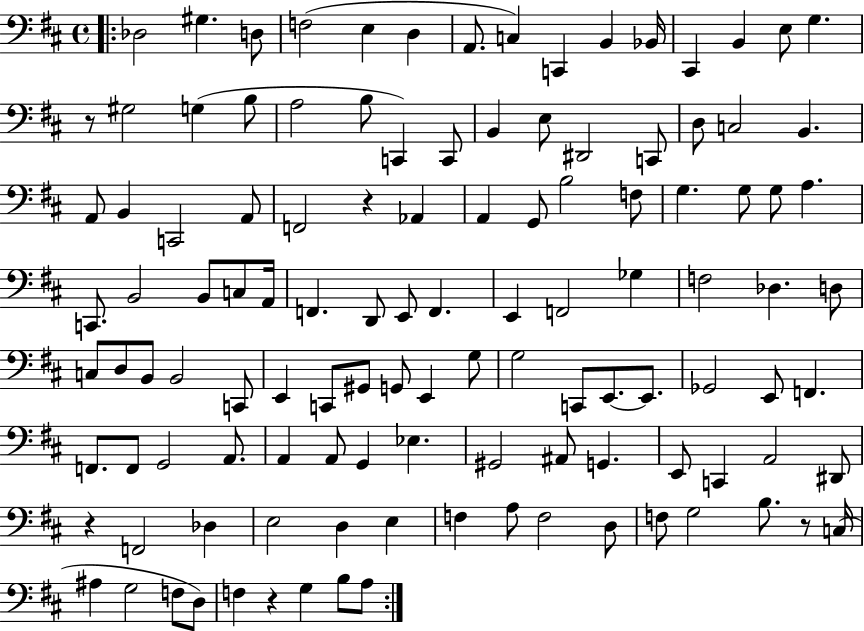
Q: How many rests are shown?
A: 5